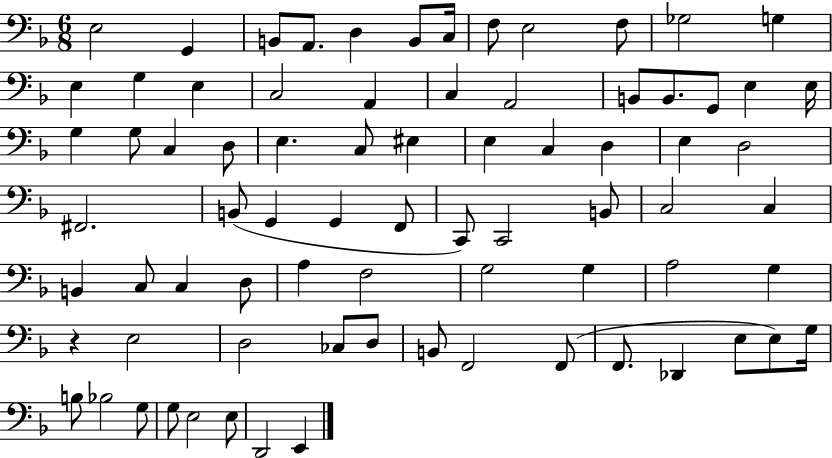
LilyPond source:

{
  \clef bass
  \numericTimeSignature
  \time 6/8
  \key f \major
  e2 g,4 | b,8 a,8. d4 b,8 c16 | f8 e2 f8 | ges2 g4 | \break e4 g4 e4 | c2 a,4 | c4 a,2 | b,8 b,8. g,8 e4 e16 | \break g4 g8 c4 d8 | e4. c8 eis4 | e4 c4 d4 | e4 d2 | \break fis,2. | b,8( g,4 g,4 f,8 | c,8) c,2 b,8 | c2 c4 | \break b,4 c8 c4 d8 | a4 f2 | g2 g4 | a2 g4 | \break r4 e2 | d2 ces8 d8 | b,8 f,2 f,8( | f,8. des,4 e8 e8) g16 | \break b8 bes2 g8 | g8 e2 e8 | d,2 e,4 | \bar "|."
}